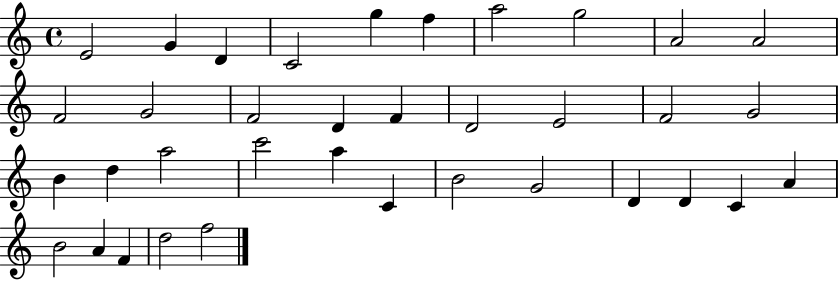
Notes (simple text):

E4/h G4/q D4/q C4/h G5/q F5/q A5/h G5/h A4/h A4/h F4/h G4/h F4/h D4/q F4/q D4/h E4/h F4/h G4/h B4/q D5/q A5/h C6/h A5/q C4/q B4/h G4/h D4/q D4/q C4/q A4/q B4/h A4/q F4/q D5/h F5/h